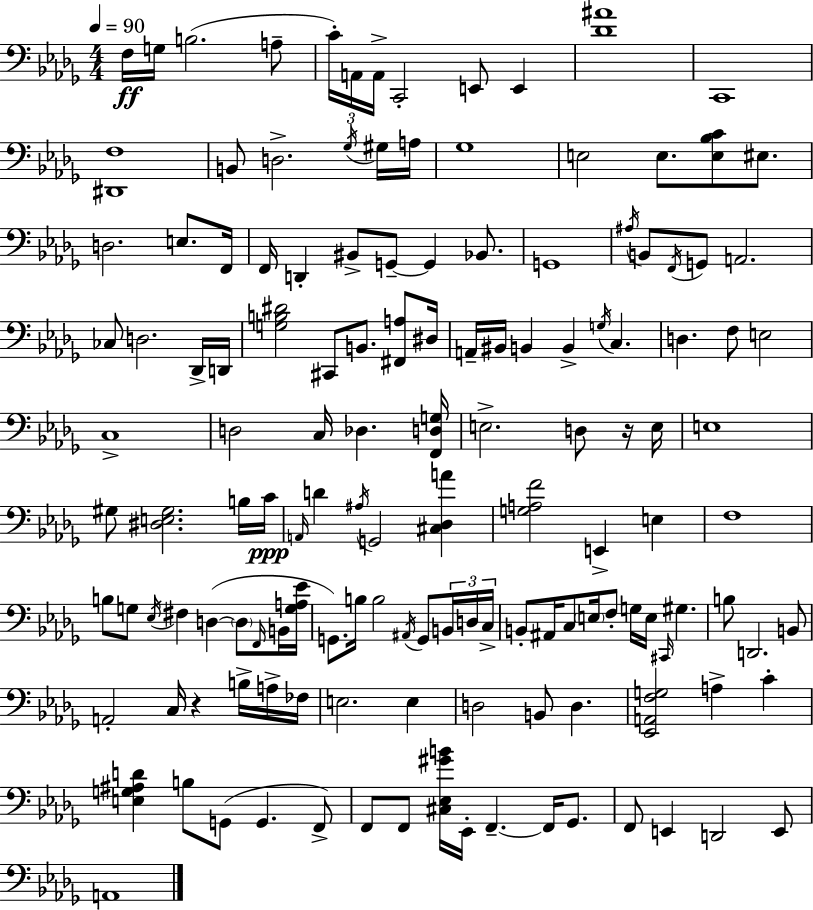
{
  \clef bass
  \numericTimeSignature
  \time 4/4
  \key bes \minor
  \tempo 4 = 90
  f16\ff g16 b2.( a8-- | \tuplet 3/2 { c'16-.) a,16 a,16-> } c,2-. e,8 e,4 | <des' ais'>1 | c,1 | \break <dis, f>1 | b,8 d2.-> \acciaccatura { ges16 } gis16 a16 | ges1 | e2 e8. <e bes c'>8 eis8. | \break d2. e8. f,16 | f,16 d,4-. bis,8-> g,8--~ g,4 bes,8. | g,1 | \acciaccatura { ais16 } b,8 \acciaccatura { f,16 } g,8 a,2. | \break ces8 d2. des,16-> d,16 | <g b dis'>2 cis,8 b,8. <fis, a>8 dis16 | a,16-- bis,16 b,4 b,4-> \acciaccatura { g16 } c4. | d4. f8 e2 | \break c1-> | d2 c16 des4. <f, d g>16 | e2.-> d8 r16 e16 | e1 | \break gis8 <dis e gis>2. b16 c'16\ppp | \grace { a,16 } d'4 \acciaccatura { ais16 } g,2 <cis des a'>4 | <g a f'>2 e,4-> e4 | f1 | \break b8 g8 \acciaccatura { ees16 } fis4 d4~( \parenthesize d8 \grace { f,16 } b,16 <g a ees'>16 | g,8.) b16 b2 \acciaccatura { ais,16 } g,8 \tuplet 3/2 { b,16 d16 c16-> } | b,8-. ais,16 c8 \parenthesize e16 f8-. g16 e16 \grace { cis,16 } gis4. | b8 d,2. b,8 | \break a,2-. c16 r4 b16-> a16-> fes16 | e2. e4 | d2 b,8 d4. | <ees, a, f g>2 a4-> c'4-. | \break <e g ais d'>4 b8 g,8( g,4. f,8->) | f,8 f,8 <cis ees gis' b'>16 ees,16-. f,4.--~ f,16 ges,8. | f,8 e,4 d,2 e,8 | a,1 | \break \bar "|."
}